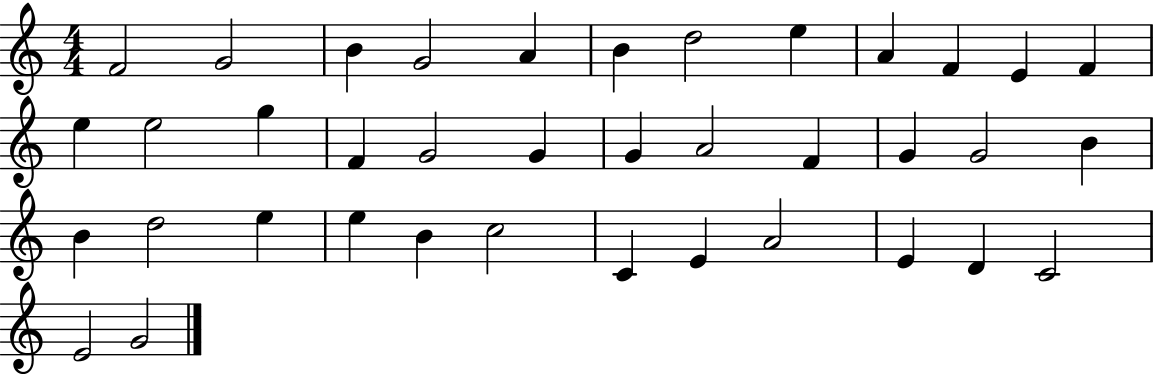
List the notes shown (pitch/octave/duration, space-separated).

F4/h G4/h B4/q G4/h A4/q B4/q D5/h E5/q A4/q F4/q E4/q F4/q E5/q E5/h G5/q F4/q G4/h G4/q G4/q A4/h F4/q G4/q G4/h B4/q B4/q D5/h E5/q E5/q B4/q C5/h C4/q E4/q A4/h E4/q D4/q C4/h E4/h G4/h